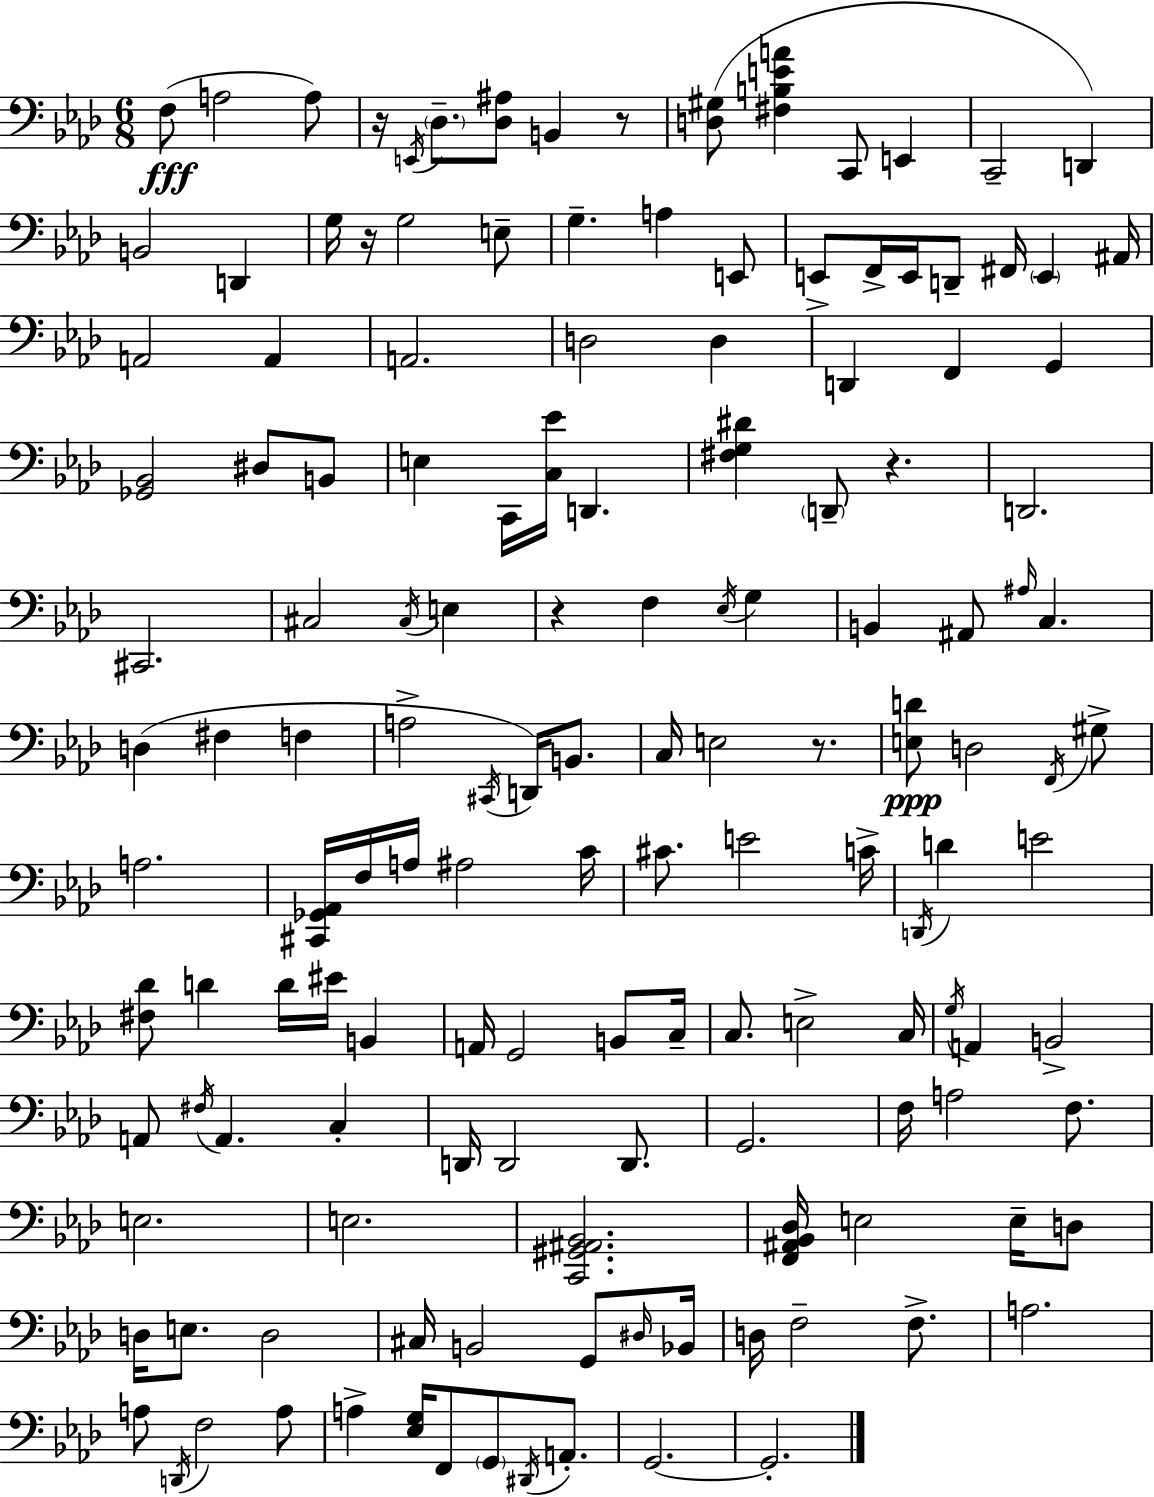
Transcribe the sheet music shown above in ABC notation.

X:1
T:
M:6/8
L:1/8
K:Fm clef=bass
(!fff!F, =A,4 =A,) | z/2 {/=E,,/2} !tenuto!D,3/2 [D,^A,] =B,,2 z | ([=D,^G,] [^F,=B,=E=A]2 C,, =E,,2 | !tenuto!C,,4 =D,,2) |
=B,,4 =D,,2 | G,/2 z/2 G,4 !tenuto!=E, | !tenuto!G,3 =A,2 =E,, | !accent!=E,, !accent!F,,/2 =E,,/2 !tenuto!=D,, ^F,,/2 =E,,2 ^A,,/2 |
=A,,4 =A,,2 | =A,,6 | =D,4 =D,2 | =D,,2 F,,2 G,,2 |
[_G,,B,,]4 ^D, =B,, | =E,2 C,,/2 [C,_E]/2 =D,,3 | [^F,G,^D]2 !tenuto!=D,, z3 | =D,,6 |
^C,,6 | ^C,4 {/^C,/2} =E,2 | z2 F,2 {/E,/2} G,2 | =B,,2 ^A,, {^A,/2} C,3 |
(=D,2 ^F,2 =F,2 | !accent!=A,4 {/^C,,/2} =D,,/2) =B,,3/2 | C,/2 =E,4 z3/2 | !ppp![=E,=D] =D,4 {/F,,/2} !accent!^G, |
=A,6 | [^C,,_G,,A,,]/2 F,/2 =A,/2 ^A,4 =C/2 | ^C3/2 =E4 !accent!=C/2 | {/=D,,/2} =D2 =E4 |
[^F,D] =D2 =D/2 ^E/2 =B,,2 | =A,,/2 G,,4 =B,, !tenuto!C,/2 | C,3/2 !accent!=E,4 C,/2 | {/G,/2} =A,,2 !accent!=B,,4 |
=A,, {/^F,/2} =A,,3 .C,2 | =D,,/2 =D,,4 =D,,3/2 | G,,6 | F,/2 =A,4 F,3/2 |
=E,6 | =E,6 | [C,,^G,,^A,,B,,]6 | [F,,^A,,B,,D,]/2 =E,4 !tenuto!=E,/2 =D, |
=D,/2 =E,3/2 =D,4 | ^C,/2 =B,,4 G,, {^D,/2} _B,,/2 | =D,/2 !tenuto!F,4 !accent!F,3/2 | =A,6 |
=A, {/=D,,/2} F,4 =A, | !accent!=A,2 [E,G,]/2 F,, G,, {/^D,,/2} .=A,,3/2 | G,,6- | .G,,6 |]